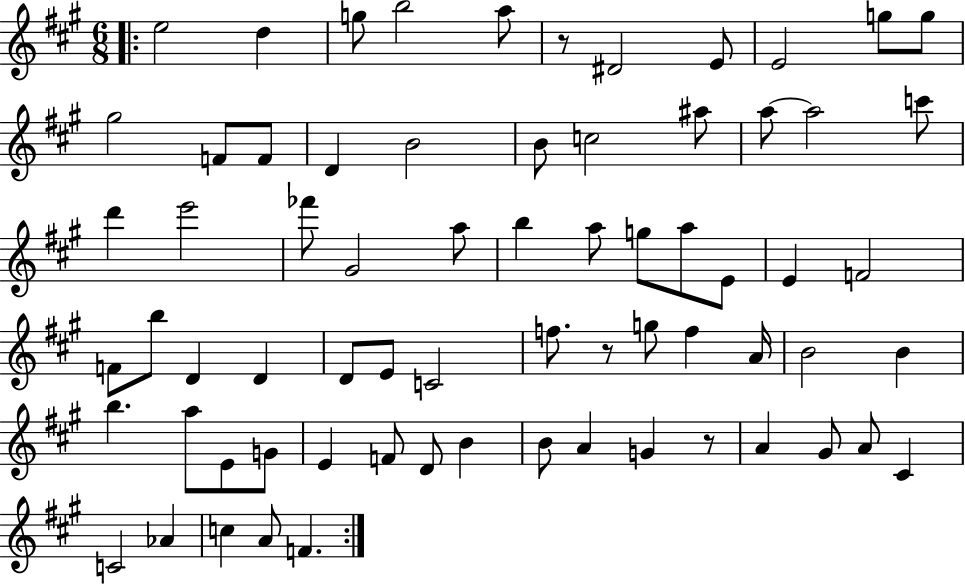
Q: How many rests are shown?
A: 3